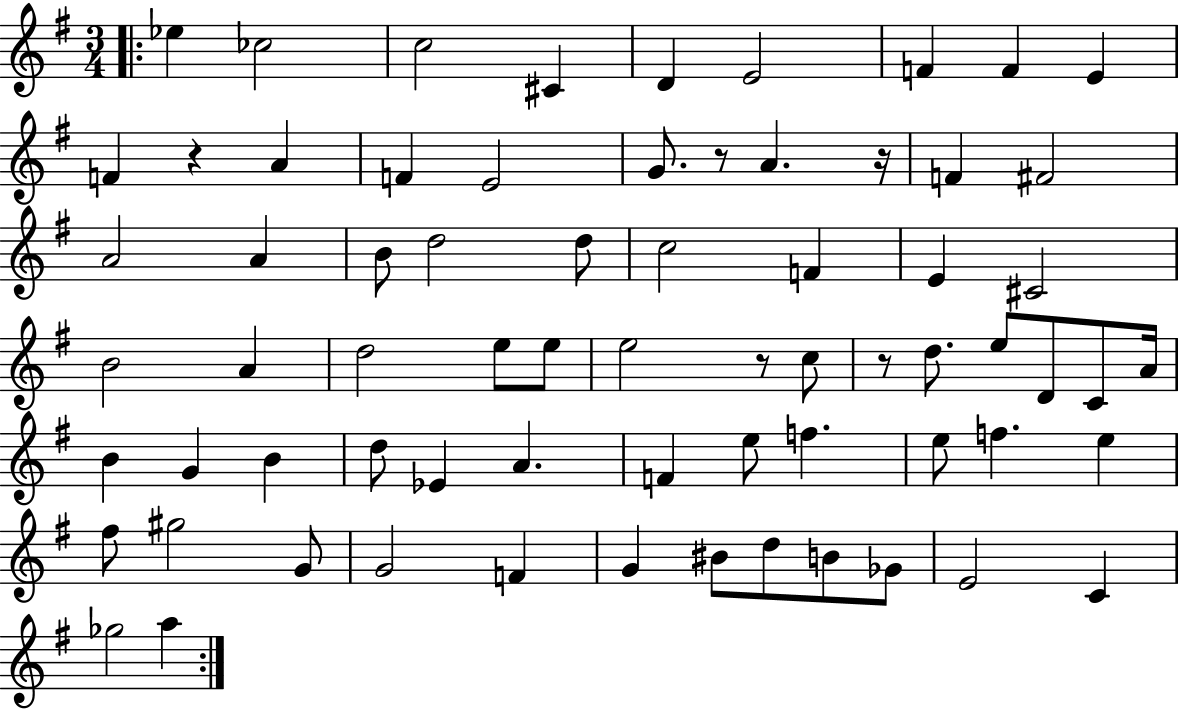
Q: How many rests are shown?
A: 5